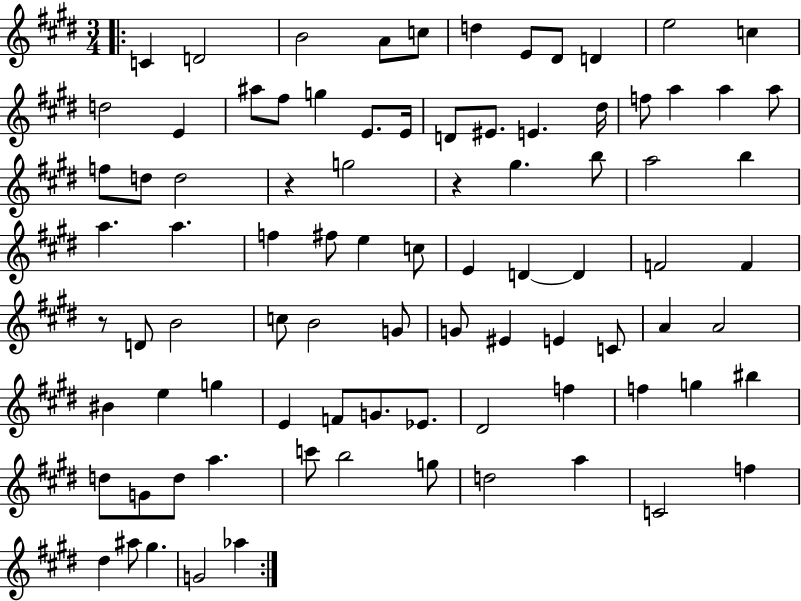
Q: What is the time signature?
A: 3/4